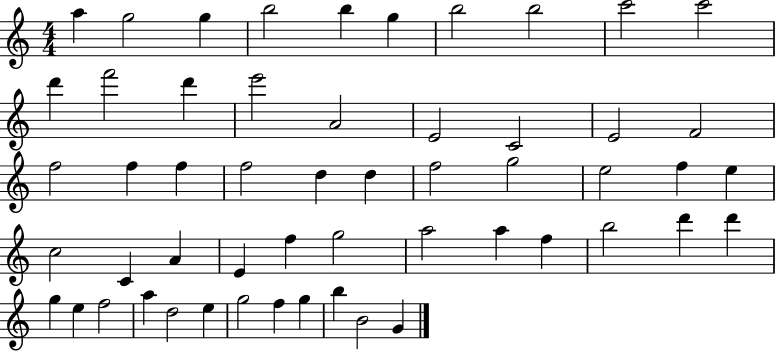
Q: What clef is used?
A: treble